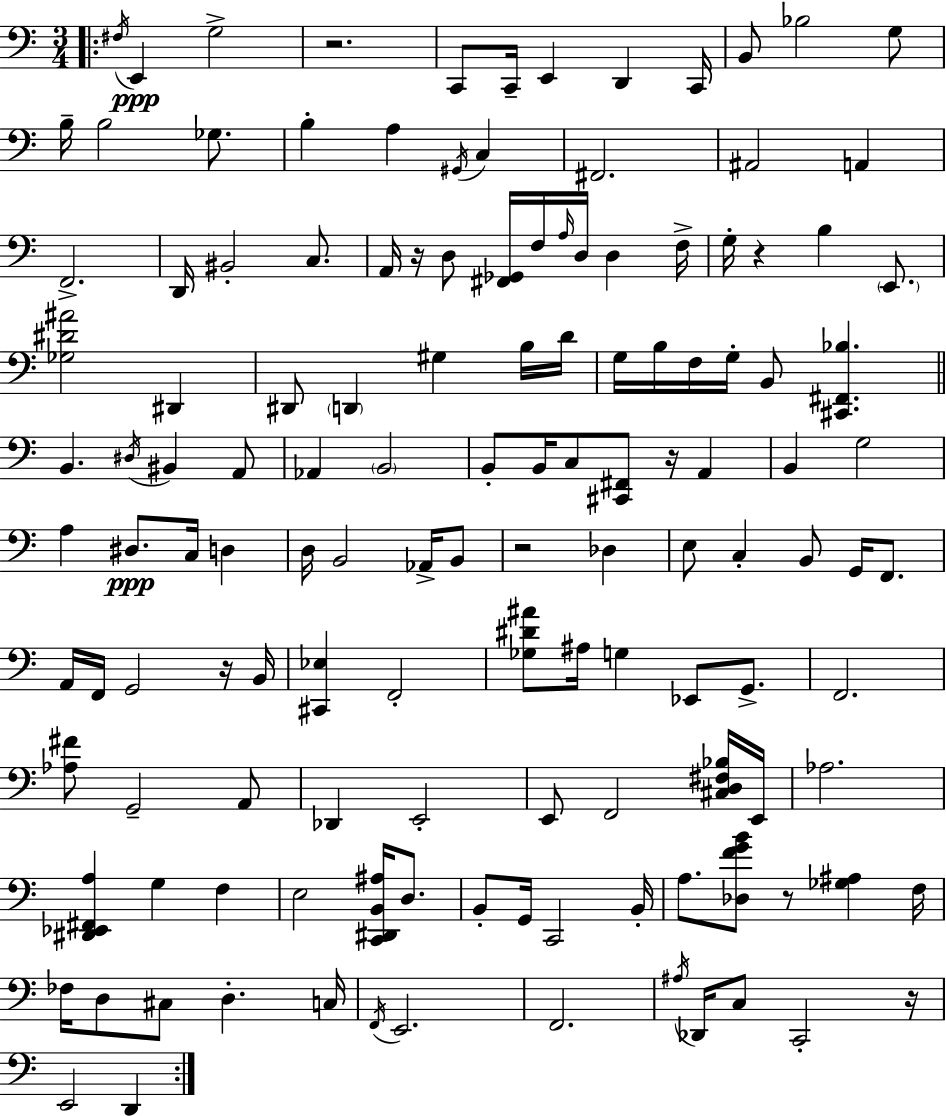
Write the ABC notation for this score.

X:1
T:
M:3/4
L:1/8
K:Am clef=bass
|: {/^F,/2} !ppp!E,,2 !accent!G,4 | z6 | C,, !tenuto!C,,/2 E,,2 D,,2 C,,/2 | B,, _B,4 G, |
!tenuto!B,/2 B,4 _G,3/2 | .B,2 A,2 {/^G,,/2} C,2 | ^F,,6 | ^A,,4 =A,,2 |
!accent!F,,6 | D,,/2 .^B,,4 C,3/2 | A,,/2 z/2 D, [^F,,_G,,]/2 =F,/2 {A,/2} D,/2 D,2 !accent!=F,/2 | .G,/2 z2 B,2 E,,3/2 |
[_G,^D^A]4 ^D,,2 | ^D,, =D,,2 ^G,2 B,/2 =D/2 | G,/2 B,/2 F,/2 .G,/2 B,, [^C,,^F,,_B,]3 ||
K:Am clef=bass
B,,3 {/^D,/2} ^B,,2 A,, | _A,,2 B,,4 | .B,, B,,/2 C, [^C,,^F,,] z/2 A,,2 | B,,2 G,4 |
A,2 !ppp!^D,3/2 C,/2 =D,2 | D,/2 B,,4 !accent!_A,,/2 B,, | z4 _D,2 | E, .C,2 B,, G,,/2 F,,3/2 |
A,,/2 F,,/2 G,,4 z/2 B,,/2 | [^C,,_E,]2 .F,,4 | [_G,^D^A] ^A,/2 =G,2 _E,, !accent!=G,,3/2 | F,,6 |
[_A,^F] !tenuto!G,,4 =A,, | _D,,2 .E,,4 | E,, F,,4 [^C,D,^F,_B,]/2 E,,/2 | _A,6 |
[^D,,_E,,^F,,A,]2 G,2 =F,2 | E,4 [C,,^D,,B,,^A,]/2 =D,3/2 | .B,, G,,/2 C,,4 .B,,/2 | A,3/2 [_D,FGB] z [_G,^A,]2 F,/2 |
_F,/2 D, ^C, .D,3 =C,/2 | {/F,,/2} E,,6 | F,,6 | {/^A,/2} _D,,/2 C, .C,,4 z/2 |
E,,4 D,,2 :|